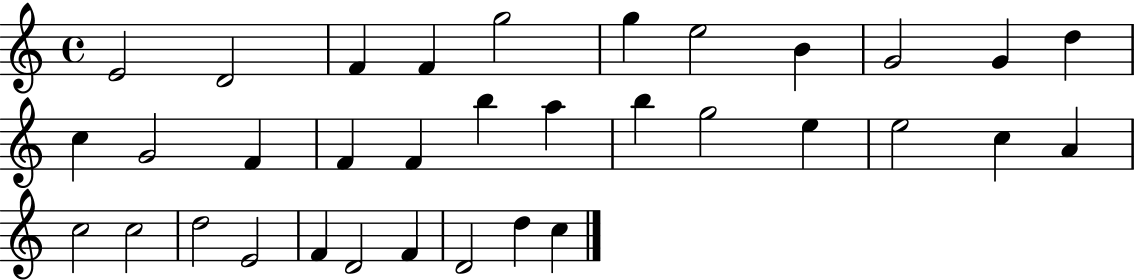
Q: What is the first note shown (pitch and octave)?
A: E4